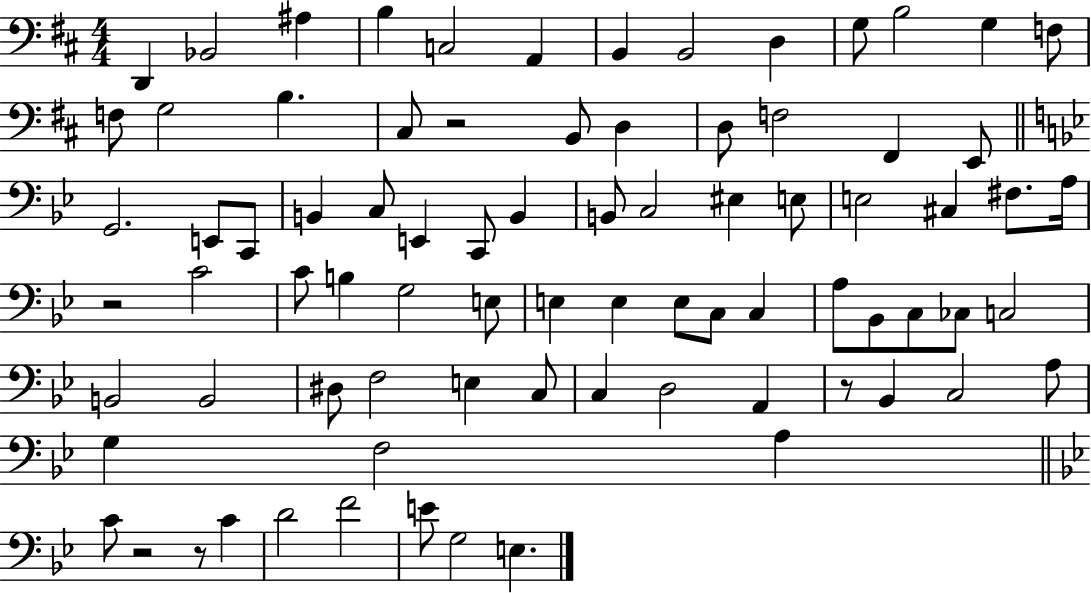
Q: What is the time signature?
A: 4/4